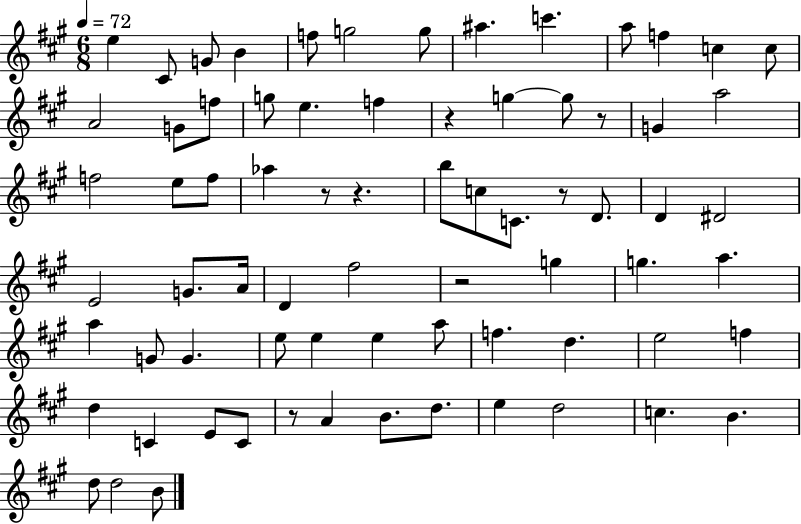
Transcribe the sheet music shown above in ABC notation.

X:1
T:
M:6/8
L:1/8
Q:1/4=72
K:A
e2 C =G B2 | =f =g4 =g | ^a3 =c'3 | a =f2 =c2 =c |
A4 =G =f | =g e3 =f2 | z2 =g2- =g z | =G2 a4 |
=f4 e =f | _a2 z z3 | b =c =C3/2 z D3/2 | D2 ^D4 |
E4 =G3/2 A/2 | D2 f4 | z4 =g2 | =g3 a3 |
a2 =G =G3 | e e2 e2 a | =f3 d3 | e4 =f2 |
d2 =C2 E =C | z A2 B3/2 d3/2 | e2 d4 | =c3 B3 |
d d4 B |]